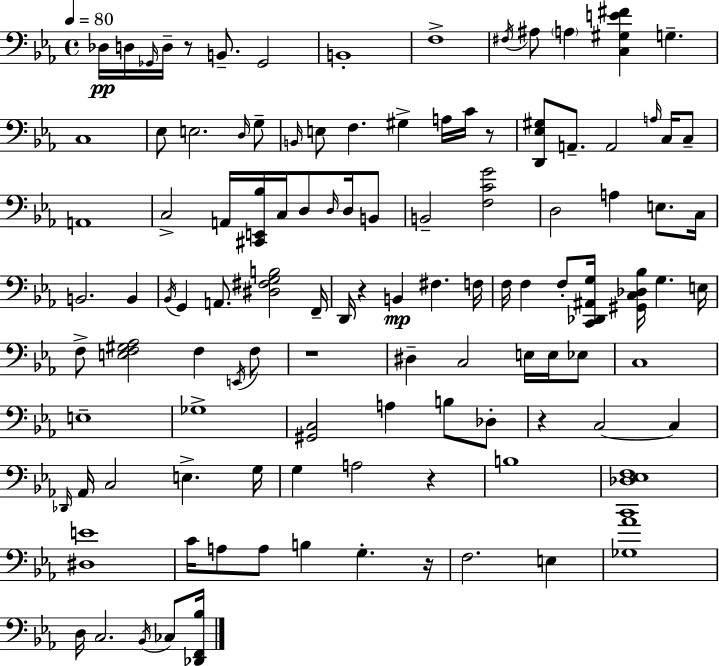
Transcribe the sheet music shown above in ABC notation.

X:1
T:
M:C
L:1/8
Q:1/4=80
K:Cm clef=bass
!pp!_D,/2 =D,/2 {_G,,/2} !tenuto!=D,/2 z !tenuto!=B,,3/2 _G,,4 | .=B,,8 | !accent!F,8 | {/^F,/2} ^A, =A,2 [C,^G,=E^F]2 !tenuto!=G,3 |
C,8 | E, =E,6 {D,/2} !tenuto!G, | {=B,,/2} =E, F,3 !accent!^G,2 =A,/2 C/2 z | [D,,E,^G,] !tenuto!=A,,3/2 =A,,4 {=A,/2} C,/2 !tenuto!C, |
=A,,8 | !accent!C,4 =A,,/2 [^C,,=E,,B,]/2 =C,/2 D, {D,/2} D,/2 =B,, | !tenuto!=B,,4 [F,CG]4 | D,4 =A,2 =E,3/2 C,/2 |
=B,,6 =B,,2 | {/B,,/2} G,,2 =A,,3/2 [^D,^F,G,=B,]4 !tenuto!=F,,/2 | D,,/2 z2 !mp!=B,,2 ^F,3 =F,/2 | F,/2 F,2 .F, [C,,_D,,^A,,G,]/2 [^G,,C,_D,B,]/2 =G,3 =E,/2 |
!accent!F, [=E,F,^G,A,]4 F,2 {/=E,,/2} F, | z8 | !tenuto!^D,2 C,4 =E,/2 =E,/2 _E, | C,8 |
!tenuto!=E,8 | !accent!_G,8 | [^G,,C,]4 =A,2 =B, ._D, | z2 C,4- C,2 |
{_D,,/2} A,,/2 C,4 !accent!=E,3 G,/2 | G,2 =A,4 z2 | =B,8 | [C,,_D,E,F,]8 |
[^D,=E]8 | C/2 =A, =A, =B,2 .G,3 z/2 | F,6 =E,2 | [_G,A]8 |
D,/2 C,6 {/B,,/2} _C, [_D,,F,,B,]/2 |]